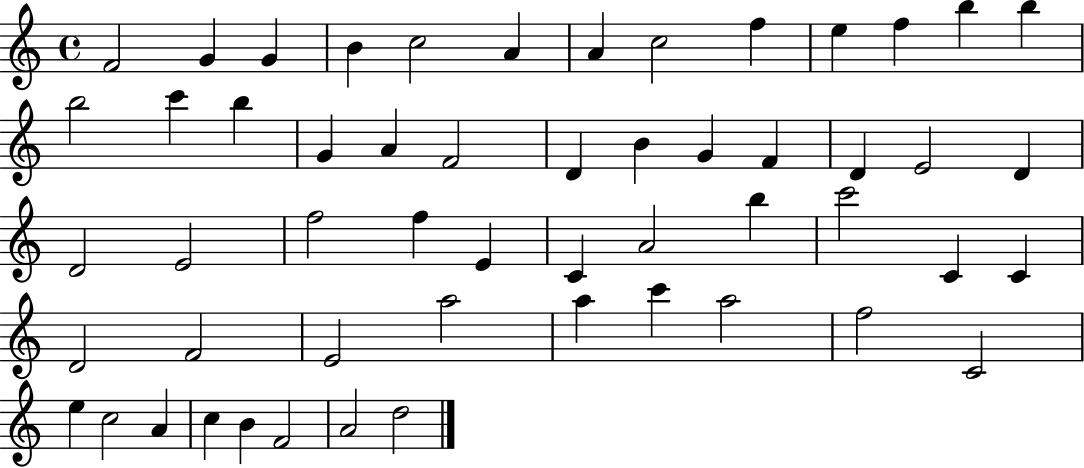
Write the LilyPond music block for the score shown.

{
  \clef treble
  \time 4/4
  \defaultTimeSignature
  \key c \major
  f'2 g'4 g'4 | b'4 c''2 a'4 | a'4 c''2 f''4 | e''4 f''4 b''4 b''4 | \break b''2 c'''4 b''4 | g'4 a'4 f'2 | d'4 b'4 g'4 f'4 | d'4 e'2 d'4 | \break d'2 e'2 | f''2 f''4 e'4 | c'4 a'2 b''4 | c'''2 c'4 c'4 | \break d'2 f'2 | e'2 a''2 | a''4 c'''4 a''2 | f''2 c'2 | \break e''4 c''2 a'4 | c''4 b'4 f'2 | a'2 d''2 | \bar "|."
}